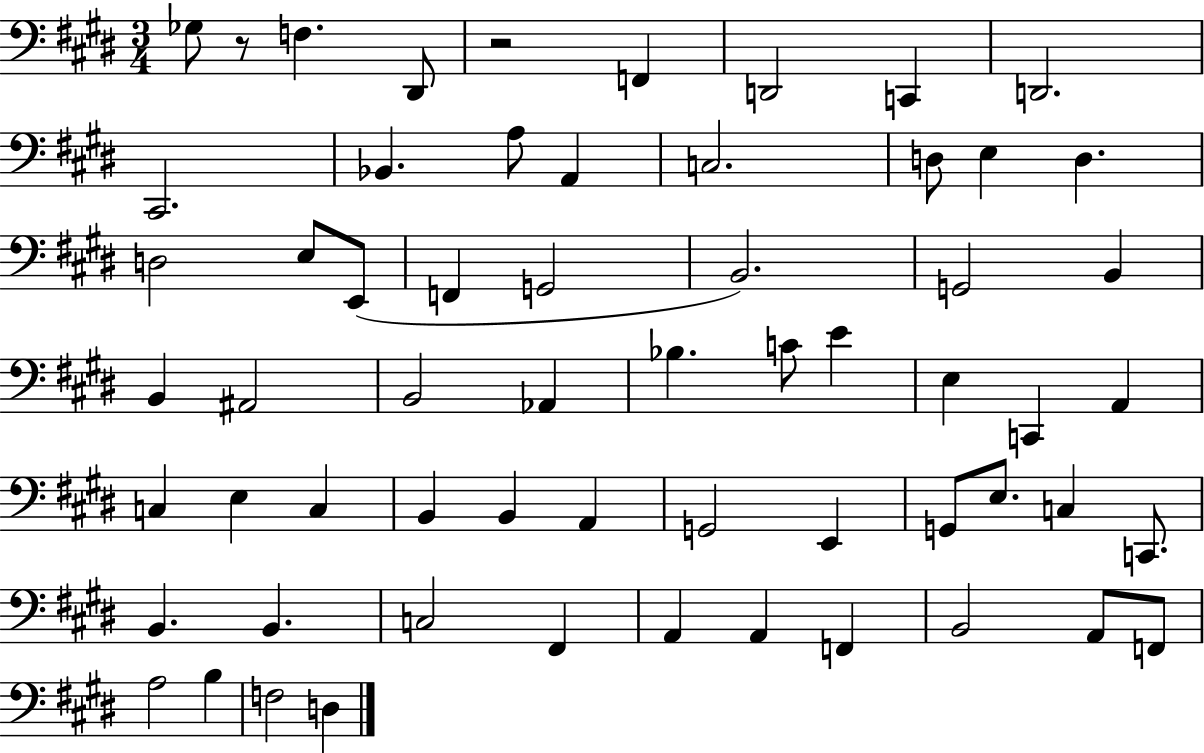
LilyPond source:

{
  \clef bass
  \numericTimeSignature
  \time 3/4
  \key e \major
  ges8 r8 f4. dis,8 | r2 f,4 | d,2 c,4 | d,2. | \break cis,2. | bes,4. a8 a,4 | c2. | d8 e4 d4. | \break d2 e8 e,8( | f,4 g,2 | b,2.) | g,2 b,4 | \break b,4 ais,2 | b,2 aes,4 | bes4. c'8 e'4 | e4 c,4 a,4 | \break c4 e4 c4 | b,4 b,4 a,4 | g,2 e,4 | g,8 e8. c4 c,8. | \break b,4. b,4. | c2 fis,4 | a,4 a,4 f,4 | b,2 a,8 f,8 | \break a2 b4 | f2 d4 | \bar "|."
}